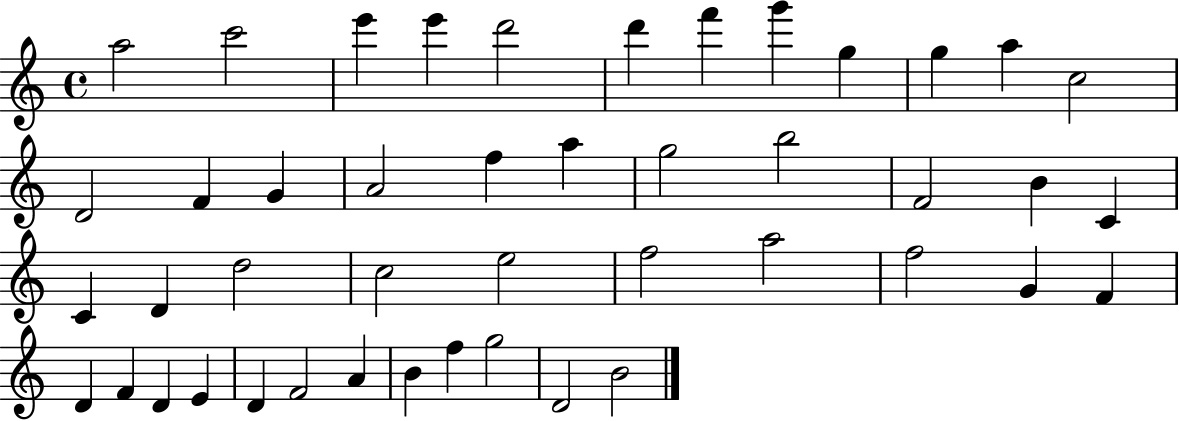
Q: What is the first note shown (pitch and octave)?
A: A5